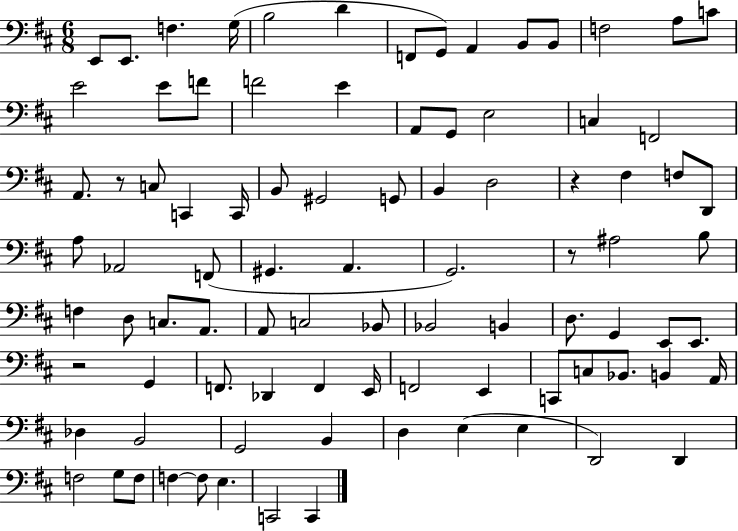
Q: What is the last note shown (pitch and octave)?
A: C2